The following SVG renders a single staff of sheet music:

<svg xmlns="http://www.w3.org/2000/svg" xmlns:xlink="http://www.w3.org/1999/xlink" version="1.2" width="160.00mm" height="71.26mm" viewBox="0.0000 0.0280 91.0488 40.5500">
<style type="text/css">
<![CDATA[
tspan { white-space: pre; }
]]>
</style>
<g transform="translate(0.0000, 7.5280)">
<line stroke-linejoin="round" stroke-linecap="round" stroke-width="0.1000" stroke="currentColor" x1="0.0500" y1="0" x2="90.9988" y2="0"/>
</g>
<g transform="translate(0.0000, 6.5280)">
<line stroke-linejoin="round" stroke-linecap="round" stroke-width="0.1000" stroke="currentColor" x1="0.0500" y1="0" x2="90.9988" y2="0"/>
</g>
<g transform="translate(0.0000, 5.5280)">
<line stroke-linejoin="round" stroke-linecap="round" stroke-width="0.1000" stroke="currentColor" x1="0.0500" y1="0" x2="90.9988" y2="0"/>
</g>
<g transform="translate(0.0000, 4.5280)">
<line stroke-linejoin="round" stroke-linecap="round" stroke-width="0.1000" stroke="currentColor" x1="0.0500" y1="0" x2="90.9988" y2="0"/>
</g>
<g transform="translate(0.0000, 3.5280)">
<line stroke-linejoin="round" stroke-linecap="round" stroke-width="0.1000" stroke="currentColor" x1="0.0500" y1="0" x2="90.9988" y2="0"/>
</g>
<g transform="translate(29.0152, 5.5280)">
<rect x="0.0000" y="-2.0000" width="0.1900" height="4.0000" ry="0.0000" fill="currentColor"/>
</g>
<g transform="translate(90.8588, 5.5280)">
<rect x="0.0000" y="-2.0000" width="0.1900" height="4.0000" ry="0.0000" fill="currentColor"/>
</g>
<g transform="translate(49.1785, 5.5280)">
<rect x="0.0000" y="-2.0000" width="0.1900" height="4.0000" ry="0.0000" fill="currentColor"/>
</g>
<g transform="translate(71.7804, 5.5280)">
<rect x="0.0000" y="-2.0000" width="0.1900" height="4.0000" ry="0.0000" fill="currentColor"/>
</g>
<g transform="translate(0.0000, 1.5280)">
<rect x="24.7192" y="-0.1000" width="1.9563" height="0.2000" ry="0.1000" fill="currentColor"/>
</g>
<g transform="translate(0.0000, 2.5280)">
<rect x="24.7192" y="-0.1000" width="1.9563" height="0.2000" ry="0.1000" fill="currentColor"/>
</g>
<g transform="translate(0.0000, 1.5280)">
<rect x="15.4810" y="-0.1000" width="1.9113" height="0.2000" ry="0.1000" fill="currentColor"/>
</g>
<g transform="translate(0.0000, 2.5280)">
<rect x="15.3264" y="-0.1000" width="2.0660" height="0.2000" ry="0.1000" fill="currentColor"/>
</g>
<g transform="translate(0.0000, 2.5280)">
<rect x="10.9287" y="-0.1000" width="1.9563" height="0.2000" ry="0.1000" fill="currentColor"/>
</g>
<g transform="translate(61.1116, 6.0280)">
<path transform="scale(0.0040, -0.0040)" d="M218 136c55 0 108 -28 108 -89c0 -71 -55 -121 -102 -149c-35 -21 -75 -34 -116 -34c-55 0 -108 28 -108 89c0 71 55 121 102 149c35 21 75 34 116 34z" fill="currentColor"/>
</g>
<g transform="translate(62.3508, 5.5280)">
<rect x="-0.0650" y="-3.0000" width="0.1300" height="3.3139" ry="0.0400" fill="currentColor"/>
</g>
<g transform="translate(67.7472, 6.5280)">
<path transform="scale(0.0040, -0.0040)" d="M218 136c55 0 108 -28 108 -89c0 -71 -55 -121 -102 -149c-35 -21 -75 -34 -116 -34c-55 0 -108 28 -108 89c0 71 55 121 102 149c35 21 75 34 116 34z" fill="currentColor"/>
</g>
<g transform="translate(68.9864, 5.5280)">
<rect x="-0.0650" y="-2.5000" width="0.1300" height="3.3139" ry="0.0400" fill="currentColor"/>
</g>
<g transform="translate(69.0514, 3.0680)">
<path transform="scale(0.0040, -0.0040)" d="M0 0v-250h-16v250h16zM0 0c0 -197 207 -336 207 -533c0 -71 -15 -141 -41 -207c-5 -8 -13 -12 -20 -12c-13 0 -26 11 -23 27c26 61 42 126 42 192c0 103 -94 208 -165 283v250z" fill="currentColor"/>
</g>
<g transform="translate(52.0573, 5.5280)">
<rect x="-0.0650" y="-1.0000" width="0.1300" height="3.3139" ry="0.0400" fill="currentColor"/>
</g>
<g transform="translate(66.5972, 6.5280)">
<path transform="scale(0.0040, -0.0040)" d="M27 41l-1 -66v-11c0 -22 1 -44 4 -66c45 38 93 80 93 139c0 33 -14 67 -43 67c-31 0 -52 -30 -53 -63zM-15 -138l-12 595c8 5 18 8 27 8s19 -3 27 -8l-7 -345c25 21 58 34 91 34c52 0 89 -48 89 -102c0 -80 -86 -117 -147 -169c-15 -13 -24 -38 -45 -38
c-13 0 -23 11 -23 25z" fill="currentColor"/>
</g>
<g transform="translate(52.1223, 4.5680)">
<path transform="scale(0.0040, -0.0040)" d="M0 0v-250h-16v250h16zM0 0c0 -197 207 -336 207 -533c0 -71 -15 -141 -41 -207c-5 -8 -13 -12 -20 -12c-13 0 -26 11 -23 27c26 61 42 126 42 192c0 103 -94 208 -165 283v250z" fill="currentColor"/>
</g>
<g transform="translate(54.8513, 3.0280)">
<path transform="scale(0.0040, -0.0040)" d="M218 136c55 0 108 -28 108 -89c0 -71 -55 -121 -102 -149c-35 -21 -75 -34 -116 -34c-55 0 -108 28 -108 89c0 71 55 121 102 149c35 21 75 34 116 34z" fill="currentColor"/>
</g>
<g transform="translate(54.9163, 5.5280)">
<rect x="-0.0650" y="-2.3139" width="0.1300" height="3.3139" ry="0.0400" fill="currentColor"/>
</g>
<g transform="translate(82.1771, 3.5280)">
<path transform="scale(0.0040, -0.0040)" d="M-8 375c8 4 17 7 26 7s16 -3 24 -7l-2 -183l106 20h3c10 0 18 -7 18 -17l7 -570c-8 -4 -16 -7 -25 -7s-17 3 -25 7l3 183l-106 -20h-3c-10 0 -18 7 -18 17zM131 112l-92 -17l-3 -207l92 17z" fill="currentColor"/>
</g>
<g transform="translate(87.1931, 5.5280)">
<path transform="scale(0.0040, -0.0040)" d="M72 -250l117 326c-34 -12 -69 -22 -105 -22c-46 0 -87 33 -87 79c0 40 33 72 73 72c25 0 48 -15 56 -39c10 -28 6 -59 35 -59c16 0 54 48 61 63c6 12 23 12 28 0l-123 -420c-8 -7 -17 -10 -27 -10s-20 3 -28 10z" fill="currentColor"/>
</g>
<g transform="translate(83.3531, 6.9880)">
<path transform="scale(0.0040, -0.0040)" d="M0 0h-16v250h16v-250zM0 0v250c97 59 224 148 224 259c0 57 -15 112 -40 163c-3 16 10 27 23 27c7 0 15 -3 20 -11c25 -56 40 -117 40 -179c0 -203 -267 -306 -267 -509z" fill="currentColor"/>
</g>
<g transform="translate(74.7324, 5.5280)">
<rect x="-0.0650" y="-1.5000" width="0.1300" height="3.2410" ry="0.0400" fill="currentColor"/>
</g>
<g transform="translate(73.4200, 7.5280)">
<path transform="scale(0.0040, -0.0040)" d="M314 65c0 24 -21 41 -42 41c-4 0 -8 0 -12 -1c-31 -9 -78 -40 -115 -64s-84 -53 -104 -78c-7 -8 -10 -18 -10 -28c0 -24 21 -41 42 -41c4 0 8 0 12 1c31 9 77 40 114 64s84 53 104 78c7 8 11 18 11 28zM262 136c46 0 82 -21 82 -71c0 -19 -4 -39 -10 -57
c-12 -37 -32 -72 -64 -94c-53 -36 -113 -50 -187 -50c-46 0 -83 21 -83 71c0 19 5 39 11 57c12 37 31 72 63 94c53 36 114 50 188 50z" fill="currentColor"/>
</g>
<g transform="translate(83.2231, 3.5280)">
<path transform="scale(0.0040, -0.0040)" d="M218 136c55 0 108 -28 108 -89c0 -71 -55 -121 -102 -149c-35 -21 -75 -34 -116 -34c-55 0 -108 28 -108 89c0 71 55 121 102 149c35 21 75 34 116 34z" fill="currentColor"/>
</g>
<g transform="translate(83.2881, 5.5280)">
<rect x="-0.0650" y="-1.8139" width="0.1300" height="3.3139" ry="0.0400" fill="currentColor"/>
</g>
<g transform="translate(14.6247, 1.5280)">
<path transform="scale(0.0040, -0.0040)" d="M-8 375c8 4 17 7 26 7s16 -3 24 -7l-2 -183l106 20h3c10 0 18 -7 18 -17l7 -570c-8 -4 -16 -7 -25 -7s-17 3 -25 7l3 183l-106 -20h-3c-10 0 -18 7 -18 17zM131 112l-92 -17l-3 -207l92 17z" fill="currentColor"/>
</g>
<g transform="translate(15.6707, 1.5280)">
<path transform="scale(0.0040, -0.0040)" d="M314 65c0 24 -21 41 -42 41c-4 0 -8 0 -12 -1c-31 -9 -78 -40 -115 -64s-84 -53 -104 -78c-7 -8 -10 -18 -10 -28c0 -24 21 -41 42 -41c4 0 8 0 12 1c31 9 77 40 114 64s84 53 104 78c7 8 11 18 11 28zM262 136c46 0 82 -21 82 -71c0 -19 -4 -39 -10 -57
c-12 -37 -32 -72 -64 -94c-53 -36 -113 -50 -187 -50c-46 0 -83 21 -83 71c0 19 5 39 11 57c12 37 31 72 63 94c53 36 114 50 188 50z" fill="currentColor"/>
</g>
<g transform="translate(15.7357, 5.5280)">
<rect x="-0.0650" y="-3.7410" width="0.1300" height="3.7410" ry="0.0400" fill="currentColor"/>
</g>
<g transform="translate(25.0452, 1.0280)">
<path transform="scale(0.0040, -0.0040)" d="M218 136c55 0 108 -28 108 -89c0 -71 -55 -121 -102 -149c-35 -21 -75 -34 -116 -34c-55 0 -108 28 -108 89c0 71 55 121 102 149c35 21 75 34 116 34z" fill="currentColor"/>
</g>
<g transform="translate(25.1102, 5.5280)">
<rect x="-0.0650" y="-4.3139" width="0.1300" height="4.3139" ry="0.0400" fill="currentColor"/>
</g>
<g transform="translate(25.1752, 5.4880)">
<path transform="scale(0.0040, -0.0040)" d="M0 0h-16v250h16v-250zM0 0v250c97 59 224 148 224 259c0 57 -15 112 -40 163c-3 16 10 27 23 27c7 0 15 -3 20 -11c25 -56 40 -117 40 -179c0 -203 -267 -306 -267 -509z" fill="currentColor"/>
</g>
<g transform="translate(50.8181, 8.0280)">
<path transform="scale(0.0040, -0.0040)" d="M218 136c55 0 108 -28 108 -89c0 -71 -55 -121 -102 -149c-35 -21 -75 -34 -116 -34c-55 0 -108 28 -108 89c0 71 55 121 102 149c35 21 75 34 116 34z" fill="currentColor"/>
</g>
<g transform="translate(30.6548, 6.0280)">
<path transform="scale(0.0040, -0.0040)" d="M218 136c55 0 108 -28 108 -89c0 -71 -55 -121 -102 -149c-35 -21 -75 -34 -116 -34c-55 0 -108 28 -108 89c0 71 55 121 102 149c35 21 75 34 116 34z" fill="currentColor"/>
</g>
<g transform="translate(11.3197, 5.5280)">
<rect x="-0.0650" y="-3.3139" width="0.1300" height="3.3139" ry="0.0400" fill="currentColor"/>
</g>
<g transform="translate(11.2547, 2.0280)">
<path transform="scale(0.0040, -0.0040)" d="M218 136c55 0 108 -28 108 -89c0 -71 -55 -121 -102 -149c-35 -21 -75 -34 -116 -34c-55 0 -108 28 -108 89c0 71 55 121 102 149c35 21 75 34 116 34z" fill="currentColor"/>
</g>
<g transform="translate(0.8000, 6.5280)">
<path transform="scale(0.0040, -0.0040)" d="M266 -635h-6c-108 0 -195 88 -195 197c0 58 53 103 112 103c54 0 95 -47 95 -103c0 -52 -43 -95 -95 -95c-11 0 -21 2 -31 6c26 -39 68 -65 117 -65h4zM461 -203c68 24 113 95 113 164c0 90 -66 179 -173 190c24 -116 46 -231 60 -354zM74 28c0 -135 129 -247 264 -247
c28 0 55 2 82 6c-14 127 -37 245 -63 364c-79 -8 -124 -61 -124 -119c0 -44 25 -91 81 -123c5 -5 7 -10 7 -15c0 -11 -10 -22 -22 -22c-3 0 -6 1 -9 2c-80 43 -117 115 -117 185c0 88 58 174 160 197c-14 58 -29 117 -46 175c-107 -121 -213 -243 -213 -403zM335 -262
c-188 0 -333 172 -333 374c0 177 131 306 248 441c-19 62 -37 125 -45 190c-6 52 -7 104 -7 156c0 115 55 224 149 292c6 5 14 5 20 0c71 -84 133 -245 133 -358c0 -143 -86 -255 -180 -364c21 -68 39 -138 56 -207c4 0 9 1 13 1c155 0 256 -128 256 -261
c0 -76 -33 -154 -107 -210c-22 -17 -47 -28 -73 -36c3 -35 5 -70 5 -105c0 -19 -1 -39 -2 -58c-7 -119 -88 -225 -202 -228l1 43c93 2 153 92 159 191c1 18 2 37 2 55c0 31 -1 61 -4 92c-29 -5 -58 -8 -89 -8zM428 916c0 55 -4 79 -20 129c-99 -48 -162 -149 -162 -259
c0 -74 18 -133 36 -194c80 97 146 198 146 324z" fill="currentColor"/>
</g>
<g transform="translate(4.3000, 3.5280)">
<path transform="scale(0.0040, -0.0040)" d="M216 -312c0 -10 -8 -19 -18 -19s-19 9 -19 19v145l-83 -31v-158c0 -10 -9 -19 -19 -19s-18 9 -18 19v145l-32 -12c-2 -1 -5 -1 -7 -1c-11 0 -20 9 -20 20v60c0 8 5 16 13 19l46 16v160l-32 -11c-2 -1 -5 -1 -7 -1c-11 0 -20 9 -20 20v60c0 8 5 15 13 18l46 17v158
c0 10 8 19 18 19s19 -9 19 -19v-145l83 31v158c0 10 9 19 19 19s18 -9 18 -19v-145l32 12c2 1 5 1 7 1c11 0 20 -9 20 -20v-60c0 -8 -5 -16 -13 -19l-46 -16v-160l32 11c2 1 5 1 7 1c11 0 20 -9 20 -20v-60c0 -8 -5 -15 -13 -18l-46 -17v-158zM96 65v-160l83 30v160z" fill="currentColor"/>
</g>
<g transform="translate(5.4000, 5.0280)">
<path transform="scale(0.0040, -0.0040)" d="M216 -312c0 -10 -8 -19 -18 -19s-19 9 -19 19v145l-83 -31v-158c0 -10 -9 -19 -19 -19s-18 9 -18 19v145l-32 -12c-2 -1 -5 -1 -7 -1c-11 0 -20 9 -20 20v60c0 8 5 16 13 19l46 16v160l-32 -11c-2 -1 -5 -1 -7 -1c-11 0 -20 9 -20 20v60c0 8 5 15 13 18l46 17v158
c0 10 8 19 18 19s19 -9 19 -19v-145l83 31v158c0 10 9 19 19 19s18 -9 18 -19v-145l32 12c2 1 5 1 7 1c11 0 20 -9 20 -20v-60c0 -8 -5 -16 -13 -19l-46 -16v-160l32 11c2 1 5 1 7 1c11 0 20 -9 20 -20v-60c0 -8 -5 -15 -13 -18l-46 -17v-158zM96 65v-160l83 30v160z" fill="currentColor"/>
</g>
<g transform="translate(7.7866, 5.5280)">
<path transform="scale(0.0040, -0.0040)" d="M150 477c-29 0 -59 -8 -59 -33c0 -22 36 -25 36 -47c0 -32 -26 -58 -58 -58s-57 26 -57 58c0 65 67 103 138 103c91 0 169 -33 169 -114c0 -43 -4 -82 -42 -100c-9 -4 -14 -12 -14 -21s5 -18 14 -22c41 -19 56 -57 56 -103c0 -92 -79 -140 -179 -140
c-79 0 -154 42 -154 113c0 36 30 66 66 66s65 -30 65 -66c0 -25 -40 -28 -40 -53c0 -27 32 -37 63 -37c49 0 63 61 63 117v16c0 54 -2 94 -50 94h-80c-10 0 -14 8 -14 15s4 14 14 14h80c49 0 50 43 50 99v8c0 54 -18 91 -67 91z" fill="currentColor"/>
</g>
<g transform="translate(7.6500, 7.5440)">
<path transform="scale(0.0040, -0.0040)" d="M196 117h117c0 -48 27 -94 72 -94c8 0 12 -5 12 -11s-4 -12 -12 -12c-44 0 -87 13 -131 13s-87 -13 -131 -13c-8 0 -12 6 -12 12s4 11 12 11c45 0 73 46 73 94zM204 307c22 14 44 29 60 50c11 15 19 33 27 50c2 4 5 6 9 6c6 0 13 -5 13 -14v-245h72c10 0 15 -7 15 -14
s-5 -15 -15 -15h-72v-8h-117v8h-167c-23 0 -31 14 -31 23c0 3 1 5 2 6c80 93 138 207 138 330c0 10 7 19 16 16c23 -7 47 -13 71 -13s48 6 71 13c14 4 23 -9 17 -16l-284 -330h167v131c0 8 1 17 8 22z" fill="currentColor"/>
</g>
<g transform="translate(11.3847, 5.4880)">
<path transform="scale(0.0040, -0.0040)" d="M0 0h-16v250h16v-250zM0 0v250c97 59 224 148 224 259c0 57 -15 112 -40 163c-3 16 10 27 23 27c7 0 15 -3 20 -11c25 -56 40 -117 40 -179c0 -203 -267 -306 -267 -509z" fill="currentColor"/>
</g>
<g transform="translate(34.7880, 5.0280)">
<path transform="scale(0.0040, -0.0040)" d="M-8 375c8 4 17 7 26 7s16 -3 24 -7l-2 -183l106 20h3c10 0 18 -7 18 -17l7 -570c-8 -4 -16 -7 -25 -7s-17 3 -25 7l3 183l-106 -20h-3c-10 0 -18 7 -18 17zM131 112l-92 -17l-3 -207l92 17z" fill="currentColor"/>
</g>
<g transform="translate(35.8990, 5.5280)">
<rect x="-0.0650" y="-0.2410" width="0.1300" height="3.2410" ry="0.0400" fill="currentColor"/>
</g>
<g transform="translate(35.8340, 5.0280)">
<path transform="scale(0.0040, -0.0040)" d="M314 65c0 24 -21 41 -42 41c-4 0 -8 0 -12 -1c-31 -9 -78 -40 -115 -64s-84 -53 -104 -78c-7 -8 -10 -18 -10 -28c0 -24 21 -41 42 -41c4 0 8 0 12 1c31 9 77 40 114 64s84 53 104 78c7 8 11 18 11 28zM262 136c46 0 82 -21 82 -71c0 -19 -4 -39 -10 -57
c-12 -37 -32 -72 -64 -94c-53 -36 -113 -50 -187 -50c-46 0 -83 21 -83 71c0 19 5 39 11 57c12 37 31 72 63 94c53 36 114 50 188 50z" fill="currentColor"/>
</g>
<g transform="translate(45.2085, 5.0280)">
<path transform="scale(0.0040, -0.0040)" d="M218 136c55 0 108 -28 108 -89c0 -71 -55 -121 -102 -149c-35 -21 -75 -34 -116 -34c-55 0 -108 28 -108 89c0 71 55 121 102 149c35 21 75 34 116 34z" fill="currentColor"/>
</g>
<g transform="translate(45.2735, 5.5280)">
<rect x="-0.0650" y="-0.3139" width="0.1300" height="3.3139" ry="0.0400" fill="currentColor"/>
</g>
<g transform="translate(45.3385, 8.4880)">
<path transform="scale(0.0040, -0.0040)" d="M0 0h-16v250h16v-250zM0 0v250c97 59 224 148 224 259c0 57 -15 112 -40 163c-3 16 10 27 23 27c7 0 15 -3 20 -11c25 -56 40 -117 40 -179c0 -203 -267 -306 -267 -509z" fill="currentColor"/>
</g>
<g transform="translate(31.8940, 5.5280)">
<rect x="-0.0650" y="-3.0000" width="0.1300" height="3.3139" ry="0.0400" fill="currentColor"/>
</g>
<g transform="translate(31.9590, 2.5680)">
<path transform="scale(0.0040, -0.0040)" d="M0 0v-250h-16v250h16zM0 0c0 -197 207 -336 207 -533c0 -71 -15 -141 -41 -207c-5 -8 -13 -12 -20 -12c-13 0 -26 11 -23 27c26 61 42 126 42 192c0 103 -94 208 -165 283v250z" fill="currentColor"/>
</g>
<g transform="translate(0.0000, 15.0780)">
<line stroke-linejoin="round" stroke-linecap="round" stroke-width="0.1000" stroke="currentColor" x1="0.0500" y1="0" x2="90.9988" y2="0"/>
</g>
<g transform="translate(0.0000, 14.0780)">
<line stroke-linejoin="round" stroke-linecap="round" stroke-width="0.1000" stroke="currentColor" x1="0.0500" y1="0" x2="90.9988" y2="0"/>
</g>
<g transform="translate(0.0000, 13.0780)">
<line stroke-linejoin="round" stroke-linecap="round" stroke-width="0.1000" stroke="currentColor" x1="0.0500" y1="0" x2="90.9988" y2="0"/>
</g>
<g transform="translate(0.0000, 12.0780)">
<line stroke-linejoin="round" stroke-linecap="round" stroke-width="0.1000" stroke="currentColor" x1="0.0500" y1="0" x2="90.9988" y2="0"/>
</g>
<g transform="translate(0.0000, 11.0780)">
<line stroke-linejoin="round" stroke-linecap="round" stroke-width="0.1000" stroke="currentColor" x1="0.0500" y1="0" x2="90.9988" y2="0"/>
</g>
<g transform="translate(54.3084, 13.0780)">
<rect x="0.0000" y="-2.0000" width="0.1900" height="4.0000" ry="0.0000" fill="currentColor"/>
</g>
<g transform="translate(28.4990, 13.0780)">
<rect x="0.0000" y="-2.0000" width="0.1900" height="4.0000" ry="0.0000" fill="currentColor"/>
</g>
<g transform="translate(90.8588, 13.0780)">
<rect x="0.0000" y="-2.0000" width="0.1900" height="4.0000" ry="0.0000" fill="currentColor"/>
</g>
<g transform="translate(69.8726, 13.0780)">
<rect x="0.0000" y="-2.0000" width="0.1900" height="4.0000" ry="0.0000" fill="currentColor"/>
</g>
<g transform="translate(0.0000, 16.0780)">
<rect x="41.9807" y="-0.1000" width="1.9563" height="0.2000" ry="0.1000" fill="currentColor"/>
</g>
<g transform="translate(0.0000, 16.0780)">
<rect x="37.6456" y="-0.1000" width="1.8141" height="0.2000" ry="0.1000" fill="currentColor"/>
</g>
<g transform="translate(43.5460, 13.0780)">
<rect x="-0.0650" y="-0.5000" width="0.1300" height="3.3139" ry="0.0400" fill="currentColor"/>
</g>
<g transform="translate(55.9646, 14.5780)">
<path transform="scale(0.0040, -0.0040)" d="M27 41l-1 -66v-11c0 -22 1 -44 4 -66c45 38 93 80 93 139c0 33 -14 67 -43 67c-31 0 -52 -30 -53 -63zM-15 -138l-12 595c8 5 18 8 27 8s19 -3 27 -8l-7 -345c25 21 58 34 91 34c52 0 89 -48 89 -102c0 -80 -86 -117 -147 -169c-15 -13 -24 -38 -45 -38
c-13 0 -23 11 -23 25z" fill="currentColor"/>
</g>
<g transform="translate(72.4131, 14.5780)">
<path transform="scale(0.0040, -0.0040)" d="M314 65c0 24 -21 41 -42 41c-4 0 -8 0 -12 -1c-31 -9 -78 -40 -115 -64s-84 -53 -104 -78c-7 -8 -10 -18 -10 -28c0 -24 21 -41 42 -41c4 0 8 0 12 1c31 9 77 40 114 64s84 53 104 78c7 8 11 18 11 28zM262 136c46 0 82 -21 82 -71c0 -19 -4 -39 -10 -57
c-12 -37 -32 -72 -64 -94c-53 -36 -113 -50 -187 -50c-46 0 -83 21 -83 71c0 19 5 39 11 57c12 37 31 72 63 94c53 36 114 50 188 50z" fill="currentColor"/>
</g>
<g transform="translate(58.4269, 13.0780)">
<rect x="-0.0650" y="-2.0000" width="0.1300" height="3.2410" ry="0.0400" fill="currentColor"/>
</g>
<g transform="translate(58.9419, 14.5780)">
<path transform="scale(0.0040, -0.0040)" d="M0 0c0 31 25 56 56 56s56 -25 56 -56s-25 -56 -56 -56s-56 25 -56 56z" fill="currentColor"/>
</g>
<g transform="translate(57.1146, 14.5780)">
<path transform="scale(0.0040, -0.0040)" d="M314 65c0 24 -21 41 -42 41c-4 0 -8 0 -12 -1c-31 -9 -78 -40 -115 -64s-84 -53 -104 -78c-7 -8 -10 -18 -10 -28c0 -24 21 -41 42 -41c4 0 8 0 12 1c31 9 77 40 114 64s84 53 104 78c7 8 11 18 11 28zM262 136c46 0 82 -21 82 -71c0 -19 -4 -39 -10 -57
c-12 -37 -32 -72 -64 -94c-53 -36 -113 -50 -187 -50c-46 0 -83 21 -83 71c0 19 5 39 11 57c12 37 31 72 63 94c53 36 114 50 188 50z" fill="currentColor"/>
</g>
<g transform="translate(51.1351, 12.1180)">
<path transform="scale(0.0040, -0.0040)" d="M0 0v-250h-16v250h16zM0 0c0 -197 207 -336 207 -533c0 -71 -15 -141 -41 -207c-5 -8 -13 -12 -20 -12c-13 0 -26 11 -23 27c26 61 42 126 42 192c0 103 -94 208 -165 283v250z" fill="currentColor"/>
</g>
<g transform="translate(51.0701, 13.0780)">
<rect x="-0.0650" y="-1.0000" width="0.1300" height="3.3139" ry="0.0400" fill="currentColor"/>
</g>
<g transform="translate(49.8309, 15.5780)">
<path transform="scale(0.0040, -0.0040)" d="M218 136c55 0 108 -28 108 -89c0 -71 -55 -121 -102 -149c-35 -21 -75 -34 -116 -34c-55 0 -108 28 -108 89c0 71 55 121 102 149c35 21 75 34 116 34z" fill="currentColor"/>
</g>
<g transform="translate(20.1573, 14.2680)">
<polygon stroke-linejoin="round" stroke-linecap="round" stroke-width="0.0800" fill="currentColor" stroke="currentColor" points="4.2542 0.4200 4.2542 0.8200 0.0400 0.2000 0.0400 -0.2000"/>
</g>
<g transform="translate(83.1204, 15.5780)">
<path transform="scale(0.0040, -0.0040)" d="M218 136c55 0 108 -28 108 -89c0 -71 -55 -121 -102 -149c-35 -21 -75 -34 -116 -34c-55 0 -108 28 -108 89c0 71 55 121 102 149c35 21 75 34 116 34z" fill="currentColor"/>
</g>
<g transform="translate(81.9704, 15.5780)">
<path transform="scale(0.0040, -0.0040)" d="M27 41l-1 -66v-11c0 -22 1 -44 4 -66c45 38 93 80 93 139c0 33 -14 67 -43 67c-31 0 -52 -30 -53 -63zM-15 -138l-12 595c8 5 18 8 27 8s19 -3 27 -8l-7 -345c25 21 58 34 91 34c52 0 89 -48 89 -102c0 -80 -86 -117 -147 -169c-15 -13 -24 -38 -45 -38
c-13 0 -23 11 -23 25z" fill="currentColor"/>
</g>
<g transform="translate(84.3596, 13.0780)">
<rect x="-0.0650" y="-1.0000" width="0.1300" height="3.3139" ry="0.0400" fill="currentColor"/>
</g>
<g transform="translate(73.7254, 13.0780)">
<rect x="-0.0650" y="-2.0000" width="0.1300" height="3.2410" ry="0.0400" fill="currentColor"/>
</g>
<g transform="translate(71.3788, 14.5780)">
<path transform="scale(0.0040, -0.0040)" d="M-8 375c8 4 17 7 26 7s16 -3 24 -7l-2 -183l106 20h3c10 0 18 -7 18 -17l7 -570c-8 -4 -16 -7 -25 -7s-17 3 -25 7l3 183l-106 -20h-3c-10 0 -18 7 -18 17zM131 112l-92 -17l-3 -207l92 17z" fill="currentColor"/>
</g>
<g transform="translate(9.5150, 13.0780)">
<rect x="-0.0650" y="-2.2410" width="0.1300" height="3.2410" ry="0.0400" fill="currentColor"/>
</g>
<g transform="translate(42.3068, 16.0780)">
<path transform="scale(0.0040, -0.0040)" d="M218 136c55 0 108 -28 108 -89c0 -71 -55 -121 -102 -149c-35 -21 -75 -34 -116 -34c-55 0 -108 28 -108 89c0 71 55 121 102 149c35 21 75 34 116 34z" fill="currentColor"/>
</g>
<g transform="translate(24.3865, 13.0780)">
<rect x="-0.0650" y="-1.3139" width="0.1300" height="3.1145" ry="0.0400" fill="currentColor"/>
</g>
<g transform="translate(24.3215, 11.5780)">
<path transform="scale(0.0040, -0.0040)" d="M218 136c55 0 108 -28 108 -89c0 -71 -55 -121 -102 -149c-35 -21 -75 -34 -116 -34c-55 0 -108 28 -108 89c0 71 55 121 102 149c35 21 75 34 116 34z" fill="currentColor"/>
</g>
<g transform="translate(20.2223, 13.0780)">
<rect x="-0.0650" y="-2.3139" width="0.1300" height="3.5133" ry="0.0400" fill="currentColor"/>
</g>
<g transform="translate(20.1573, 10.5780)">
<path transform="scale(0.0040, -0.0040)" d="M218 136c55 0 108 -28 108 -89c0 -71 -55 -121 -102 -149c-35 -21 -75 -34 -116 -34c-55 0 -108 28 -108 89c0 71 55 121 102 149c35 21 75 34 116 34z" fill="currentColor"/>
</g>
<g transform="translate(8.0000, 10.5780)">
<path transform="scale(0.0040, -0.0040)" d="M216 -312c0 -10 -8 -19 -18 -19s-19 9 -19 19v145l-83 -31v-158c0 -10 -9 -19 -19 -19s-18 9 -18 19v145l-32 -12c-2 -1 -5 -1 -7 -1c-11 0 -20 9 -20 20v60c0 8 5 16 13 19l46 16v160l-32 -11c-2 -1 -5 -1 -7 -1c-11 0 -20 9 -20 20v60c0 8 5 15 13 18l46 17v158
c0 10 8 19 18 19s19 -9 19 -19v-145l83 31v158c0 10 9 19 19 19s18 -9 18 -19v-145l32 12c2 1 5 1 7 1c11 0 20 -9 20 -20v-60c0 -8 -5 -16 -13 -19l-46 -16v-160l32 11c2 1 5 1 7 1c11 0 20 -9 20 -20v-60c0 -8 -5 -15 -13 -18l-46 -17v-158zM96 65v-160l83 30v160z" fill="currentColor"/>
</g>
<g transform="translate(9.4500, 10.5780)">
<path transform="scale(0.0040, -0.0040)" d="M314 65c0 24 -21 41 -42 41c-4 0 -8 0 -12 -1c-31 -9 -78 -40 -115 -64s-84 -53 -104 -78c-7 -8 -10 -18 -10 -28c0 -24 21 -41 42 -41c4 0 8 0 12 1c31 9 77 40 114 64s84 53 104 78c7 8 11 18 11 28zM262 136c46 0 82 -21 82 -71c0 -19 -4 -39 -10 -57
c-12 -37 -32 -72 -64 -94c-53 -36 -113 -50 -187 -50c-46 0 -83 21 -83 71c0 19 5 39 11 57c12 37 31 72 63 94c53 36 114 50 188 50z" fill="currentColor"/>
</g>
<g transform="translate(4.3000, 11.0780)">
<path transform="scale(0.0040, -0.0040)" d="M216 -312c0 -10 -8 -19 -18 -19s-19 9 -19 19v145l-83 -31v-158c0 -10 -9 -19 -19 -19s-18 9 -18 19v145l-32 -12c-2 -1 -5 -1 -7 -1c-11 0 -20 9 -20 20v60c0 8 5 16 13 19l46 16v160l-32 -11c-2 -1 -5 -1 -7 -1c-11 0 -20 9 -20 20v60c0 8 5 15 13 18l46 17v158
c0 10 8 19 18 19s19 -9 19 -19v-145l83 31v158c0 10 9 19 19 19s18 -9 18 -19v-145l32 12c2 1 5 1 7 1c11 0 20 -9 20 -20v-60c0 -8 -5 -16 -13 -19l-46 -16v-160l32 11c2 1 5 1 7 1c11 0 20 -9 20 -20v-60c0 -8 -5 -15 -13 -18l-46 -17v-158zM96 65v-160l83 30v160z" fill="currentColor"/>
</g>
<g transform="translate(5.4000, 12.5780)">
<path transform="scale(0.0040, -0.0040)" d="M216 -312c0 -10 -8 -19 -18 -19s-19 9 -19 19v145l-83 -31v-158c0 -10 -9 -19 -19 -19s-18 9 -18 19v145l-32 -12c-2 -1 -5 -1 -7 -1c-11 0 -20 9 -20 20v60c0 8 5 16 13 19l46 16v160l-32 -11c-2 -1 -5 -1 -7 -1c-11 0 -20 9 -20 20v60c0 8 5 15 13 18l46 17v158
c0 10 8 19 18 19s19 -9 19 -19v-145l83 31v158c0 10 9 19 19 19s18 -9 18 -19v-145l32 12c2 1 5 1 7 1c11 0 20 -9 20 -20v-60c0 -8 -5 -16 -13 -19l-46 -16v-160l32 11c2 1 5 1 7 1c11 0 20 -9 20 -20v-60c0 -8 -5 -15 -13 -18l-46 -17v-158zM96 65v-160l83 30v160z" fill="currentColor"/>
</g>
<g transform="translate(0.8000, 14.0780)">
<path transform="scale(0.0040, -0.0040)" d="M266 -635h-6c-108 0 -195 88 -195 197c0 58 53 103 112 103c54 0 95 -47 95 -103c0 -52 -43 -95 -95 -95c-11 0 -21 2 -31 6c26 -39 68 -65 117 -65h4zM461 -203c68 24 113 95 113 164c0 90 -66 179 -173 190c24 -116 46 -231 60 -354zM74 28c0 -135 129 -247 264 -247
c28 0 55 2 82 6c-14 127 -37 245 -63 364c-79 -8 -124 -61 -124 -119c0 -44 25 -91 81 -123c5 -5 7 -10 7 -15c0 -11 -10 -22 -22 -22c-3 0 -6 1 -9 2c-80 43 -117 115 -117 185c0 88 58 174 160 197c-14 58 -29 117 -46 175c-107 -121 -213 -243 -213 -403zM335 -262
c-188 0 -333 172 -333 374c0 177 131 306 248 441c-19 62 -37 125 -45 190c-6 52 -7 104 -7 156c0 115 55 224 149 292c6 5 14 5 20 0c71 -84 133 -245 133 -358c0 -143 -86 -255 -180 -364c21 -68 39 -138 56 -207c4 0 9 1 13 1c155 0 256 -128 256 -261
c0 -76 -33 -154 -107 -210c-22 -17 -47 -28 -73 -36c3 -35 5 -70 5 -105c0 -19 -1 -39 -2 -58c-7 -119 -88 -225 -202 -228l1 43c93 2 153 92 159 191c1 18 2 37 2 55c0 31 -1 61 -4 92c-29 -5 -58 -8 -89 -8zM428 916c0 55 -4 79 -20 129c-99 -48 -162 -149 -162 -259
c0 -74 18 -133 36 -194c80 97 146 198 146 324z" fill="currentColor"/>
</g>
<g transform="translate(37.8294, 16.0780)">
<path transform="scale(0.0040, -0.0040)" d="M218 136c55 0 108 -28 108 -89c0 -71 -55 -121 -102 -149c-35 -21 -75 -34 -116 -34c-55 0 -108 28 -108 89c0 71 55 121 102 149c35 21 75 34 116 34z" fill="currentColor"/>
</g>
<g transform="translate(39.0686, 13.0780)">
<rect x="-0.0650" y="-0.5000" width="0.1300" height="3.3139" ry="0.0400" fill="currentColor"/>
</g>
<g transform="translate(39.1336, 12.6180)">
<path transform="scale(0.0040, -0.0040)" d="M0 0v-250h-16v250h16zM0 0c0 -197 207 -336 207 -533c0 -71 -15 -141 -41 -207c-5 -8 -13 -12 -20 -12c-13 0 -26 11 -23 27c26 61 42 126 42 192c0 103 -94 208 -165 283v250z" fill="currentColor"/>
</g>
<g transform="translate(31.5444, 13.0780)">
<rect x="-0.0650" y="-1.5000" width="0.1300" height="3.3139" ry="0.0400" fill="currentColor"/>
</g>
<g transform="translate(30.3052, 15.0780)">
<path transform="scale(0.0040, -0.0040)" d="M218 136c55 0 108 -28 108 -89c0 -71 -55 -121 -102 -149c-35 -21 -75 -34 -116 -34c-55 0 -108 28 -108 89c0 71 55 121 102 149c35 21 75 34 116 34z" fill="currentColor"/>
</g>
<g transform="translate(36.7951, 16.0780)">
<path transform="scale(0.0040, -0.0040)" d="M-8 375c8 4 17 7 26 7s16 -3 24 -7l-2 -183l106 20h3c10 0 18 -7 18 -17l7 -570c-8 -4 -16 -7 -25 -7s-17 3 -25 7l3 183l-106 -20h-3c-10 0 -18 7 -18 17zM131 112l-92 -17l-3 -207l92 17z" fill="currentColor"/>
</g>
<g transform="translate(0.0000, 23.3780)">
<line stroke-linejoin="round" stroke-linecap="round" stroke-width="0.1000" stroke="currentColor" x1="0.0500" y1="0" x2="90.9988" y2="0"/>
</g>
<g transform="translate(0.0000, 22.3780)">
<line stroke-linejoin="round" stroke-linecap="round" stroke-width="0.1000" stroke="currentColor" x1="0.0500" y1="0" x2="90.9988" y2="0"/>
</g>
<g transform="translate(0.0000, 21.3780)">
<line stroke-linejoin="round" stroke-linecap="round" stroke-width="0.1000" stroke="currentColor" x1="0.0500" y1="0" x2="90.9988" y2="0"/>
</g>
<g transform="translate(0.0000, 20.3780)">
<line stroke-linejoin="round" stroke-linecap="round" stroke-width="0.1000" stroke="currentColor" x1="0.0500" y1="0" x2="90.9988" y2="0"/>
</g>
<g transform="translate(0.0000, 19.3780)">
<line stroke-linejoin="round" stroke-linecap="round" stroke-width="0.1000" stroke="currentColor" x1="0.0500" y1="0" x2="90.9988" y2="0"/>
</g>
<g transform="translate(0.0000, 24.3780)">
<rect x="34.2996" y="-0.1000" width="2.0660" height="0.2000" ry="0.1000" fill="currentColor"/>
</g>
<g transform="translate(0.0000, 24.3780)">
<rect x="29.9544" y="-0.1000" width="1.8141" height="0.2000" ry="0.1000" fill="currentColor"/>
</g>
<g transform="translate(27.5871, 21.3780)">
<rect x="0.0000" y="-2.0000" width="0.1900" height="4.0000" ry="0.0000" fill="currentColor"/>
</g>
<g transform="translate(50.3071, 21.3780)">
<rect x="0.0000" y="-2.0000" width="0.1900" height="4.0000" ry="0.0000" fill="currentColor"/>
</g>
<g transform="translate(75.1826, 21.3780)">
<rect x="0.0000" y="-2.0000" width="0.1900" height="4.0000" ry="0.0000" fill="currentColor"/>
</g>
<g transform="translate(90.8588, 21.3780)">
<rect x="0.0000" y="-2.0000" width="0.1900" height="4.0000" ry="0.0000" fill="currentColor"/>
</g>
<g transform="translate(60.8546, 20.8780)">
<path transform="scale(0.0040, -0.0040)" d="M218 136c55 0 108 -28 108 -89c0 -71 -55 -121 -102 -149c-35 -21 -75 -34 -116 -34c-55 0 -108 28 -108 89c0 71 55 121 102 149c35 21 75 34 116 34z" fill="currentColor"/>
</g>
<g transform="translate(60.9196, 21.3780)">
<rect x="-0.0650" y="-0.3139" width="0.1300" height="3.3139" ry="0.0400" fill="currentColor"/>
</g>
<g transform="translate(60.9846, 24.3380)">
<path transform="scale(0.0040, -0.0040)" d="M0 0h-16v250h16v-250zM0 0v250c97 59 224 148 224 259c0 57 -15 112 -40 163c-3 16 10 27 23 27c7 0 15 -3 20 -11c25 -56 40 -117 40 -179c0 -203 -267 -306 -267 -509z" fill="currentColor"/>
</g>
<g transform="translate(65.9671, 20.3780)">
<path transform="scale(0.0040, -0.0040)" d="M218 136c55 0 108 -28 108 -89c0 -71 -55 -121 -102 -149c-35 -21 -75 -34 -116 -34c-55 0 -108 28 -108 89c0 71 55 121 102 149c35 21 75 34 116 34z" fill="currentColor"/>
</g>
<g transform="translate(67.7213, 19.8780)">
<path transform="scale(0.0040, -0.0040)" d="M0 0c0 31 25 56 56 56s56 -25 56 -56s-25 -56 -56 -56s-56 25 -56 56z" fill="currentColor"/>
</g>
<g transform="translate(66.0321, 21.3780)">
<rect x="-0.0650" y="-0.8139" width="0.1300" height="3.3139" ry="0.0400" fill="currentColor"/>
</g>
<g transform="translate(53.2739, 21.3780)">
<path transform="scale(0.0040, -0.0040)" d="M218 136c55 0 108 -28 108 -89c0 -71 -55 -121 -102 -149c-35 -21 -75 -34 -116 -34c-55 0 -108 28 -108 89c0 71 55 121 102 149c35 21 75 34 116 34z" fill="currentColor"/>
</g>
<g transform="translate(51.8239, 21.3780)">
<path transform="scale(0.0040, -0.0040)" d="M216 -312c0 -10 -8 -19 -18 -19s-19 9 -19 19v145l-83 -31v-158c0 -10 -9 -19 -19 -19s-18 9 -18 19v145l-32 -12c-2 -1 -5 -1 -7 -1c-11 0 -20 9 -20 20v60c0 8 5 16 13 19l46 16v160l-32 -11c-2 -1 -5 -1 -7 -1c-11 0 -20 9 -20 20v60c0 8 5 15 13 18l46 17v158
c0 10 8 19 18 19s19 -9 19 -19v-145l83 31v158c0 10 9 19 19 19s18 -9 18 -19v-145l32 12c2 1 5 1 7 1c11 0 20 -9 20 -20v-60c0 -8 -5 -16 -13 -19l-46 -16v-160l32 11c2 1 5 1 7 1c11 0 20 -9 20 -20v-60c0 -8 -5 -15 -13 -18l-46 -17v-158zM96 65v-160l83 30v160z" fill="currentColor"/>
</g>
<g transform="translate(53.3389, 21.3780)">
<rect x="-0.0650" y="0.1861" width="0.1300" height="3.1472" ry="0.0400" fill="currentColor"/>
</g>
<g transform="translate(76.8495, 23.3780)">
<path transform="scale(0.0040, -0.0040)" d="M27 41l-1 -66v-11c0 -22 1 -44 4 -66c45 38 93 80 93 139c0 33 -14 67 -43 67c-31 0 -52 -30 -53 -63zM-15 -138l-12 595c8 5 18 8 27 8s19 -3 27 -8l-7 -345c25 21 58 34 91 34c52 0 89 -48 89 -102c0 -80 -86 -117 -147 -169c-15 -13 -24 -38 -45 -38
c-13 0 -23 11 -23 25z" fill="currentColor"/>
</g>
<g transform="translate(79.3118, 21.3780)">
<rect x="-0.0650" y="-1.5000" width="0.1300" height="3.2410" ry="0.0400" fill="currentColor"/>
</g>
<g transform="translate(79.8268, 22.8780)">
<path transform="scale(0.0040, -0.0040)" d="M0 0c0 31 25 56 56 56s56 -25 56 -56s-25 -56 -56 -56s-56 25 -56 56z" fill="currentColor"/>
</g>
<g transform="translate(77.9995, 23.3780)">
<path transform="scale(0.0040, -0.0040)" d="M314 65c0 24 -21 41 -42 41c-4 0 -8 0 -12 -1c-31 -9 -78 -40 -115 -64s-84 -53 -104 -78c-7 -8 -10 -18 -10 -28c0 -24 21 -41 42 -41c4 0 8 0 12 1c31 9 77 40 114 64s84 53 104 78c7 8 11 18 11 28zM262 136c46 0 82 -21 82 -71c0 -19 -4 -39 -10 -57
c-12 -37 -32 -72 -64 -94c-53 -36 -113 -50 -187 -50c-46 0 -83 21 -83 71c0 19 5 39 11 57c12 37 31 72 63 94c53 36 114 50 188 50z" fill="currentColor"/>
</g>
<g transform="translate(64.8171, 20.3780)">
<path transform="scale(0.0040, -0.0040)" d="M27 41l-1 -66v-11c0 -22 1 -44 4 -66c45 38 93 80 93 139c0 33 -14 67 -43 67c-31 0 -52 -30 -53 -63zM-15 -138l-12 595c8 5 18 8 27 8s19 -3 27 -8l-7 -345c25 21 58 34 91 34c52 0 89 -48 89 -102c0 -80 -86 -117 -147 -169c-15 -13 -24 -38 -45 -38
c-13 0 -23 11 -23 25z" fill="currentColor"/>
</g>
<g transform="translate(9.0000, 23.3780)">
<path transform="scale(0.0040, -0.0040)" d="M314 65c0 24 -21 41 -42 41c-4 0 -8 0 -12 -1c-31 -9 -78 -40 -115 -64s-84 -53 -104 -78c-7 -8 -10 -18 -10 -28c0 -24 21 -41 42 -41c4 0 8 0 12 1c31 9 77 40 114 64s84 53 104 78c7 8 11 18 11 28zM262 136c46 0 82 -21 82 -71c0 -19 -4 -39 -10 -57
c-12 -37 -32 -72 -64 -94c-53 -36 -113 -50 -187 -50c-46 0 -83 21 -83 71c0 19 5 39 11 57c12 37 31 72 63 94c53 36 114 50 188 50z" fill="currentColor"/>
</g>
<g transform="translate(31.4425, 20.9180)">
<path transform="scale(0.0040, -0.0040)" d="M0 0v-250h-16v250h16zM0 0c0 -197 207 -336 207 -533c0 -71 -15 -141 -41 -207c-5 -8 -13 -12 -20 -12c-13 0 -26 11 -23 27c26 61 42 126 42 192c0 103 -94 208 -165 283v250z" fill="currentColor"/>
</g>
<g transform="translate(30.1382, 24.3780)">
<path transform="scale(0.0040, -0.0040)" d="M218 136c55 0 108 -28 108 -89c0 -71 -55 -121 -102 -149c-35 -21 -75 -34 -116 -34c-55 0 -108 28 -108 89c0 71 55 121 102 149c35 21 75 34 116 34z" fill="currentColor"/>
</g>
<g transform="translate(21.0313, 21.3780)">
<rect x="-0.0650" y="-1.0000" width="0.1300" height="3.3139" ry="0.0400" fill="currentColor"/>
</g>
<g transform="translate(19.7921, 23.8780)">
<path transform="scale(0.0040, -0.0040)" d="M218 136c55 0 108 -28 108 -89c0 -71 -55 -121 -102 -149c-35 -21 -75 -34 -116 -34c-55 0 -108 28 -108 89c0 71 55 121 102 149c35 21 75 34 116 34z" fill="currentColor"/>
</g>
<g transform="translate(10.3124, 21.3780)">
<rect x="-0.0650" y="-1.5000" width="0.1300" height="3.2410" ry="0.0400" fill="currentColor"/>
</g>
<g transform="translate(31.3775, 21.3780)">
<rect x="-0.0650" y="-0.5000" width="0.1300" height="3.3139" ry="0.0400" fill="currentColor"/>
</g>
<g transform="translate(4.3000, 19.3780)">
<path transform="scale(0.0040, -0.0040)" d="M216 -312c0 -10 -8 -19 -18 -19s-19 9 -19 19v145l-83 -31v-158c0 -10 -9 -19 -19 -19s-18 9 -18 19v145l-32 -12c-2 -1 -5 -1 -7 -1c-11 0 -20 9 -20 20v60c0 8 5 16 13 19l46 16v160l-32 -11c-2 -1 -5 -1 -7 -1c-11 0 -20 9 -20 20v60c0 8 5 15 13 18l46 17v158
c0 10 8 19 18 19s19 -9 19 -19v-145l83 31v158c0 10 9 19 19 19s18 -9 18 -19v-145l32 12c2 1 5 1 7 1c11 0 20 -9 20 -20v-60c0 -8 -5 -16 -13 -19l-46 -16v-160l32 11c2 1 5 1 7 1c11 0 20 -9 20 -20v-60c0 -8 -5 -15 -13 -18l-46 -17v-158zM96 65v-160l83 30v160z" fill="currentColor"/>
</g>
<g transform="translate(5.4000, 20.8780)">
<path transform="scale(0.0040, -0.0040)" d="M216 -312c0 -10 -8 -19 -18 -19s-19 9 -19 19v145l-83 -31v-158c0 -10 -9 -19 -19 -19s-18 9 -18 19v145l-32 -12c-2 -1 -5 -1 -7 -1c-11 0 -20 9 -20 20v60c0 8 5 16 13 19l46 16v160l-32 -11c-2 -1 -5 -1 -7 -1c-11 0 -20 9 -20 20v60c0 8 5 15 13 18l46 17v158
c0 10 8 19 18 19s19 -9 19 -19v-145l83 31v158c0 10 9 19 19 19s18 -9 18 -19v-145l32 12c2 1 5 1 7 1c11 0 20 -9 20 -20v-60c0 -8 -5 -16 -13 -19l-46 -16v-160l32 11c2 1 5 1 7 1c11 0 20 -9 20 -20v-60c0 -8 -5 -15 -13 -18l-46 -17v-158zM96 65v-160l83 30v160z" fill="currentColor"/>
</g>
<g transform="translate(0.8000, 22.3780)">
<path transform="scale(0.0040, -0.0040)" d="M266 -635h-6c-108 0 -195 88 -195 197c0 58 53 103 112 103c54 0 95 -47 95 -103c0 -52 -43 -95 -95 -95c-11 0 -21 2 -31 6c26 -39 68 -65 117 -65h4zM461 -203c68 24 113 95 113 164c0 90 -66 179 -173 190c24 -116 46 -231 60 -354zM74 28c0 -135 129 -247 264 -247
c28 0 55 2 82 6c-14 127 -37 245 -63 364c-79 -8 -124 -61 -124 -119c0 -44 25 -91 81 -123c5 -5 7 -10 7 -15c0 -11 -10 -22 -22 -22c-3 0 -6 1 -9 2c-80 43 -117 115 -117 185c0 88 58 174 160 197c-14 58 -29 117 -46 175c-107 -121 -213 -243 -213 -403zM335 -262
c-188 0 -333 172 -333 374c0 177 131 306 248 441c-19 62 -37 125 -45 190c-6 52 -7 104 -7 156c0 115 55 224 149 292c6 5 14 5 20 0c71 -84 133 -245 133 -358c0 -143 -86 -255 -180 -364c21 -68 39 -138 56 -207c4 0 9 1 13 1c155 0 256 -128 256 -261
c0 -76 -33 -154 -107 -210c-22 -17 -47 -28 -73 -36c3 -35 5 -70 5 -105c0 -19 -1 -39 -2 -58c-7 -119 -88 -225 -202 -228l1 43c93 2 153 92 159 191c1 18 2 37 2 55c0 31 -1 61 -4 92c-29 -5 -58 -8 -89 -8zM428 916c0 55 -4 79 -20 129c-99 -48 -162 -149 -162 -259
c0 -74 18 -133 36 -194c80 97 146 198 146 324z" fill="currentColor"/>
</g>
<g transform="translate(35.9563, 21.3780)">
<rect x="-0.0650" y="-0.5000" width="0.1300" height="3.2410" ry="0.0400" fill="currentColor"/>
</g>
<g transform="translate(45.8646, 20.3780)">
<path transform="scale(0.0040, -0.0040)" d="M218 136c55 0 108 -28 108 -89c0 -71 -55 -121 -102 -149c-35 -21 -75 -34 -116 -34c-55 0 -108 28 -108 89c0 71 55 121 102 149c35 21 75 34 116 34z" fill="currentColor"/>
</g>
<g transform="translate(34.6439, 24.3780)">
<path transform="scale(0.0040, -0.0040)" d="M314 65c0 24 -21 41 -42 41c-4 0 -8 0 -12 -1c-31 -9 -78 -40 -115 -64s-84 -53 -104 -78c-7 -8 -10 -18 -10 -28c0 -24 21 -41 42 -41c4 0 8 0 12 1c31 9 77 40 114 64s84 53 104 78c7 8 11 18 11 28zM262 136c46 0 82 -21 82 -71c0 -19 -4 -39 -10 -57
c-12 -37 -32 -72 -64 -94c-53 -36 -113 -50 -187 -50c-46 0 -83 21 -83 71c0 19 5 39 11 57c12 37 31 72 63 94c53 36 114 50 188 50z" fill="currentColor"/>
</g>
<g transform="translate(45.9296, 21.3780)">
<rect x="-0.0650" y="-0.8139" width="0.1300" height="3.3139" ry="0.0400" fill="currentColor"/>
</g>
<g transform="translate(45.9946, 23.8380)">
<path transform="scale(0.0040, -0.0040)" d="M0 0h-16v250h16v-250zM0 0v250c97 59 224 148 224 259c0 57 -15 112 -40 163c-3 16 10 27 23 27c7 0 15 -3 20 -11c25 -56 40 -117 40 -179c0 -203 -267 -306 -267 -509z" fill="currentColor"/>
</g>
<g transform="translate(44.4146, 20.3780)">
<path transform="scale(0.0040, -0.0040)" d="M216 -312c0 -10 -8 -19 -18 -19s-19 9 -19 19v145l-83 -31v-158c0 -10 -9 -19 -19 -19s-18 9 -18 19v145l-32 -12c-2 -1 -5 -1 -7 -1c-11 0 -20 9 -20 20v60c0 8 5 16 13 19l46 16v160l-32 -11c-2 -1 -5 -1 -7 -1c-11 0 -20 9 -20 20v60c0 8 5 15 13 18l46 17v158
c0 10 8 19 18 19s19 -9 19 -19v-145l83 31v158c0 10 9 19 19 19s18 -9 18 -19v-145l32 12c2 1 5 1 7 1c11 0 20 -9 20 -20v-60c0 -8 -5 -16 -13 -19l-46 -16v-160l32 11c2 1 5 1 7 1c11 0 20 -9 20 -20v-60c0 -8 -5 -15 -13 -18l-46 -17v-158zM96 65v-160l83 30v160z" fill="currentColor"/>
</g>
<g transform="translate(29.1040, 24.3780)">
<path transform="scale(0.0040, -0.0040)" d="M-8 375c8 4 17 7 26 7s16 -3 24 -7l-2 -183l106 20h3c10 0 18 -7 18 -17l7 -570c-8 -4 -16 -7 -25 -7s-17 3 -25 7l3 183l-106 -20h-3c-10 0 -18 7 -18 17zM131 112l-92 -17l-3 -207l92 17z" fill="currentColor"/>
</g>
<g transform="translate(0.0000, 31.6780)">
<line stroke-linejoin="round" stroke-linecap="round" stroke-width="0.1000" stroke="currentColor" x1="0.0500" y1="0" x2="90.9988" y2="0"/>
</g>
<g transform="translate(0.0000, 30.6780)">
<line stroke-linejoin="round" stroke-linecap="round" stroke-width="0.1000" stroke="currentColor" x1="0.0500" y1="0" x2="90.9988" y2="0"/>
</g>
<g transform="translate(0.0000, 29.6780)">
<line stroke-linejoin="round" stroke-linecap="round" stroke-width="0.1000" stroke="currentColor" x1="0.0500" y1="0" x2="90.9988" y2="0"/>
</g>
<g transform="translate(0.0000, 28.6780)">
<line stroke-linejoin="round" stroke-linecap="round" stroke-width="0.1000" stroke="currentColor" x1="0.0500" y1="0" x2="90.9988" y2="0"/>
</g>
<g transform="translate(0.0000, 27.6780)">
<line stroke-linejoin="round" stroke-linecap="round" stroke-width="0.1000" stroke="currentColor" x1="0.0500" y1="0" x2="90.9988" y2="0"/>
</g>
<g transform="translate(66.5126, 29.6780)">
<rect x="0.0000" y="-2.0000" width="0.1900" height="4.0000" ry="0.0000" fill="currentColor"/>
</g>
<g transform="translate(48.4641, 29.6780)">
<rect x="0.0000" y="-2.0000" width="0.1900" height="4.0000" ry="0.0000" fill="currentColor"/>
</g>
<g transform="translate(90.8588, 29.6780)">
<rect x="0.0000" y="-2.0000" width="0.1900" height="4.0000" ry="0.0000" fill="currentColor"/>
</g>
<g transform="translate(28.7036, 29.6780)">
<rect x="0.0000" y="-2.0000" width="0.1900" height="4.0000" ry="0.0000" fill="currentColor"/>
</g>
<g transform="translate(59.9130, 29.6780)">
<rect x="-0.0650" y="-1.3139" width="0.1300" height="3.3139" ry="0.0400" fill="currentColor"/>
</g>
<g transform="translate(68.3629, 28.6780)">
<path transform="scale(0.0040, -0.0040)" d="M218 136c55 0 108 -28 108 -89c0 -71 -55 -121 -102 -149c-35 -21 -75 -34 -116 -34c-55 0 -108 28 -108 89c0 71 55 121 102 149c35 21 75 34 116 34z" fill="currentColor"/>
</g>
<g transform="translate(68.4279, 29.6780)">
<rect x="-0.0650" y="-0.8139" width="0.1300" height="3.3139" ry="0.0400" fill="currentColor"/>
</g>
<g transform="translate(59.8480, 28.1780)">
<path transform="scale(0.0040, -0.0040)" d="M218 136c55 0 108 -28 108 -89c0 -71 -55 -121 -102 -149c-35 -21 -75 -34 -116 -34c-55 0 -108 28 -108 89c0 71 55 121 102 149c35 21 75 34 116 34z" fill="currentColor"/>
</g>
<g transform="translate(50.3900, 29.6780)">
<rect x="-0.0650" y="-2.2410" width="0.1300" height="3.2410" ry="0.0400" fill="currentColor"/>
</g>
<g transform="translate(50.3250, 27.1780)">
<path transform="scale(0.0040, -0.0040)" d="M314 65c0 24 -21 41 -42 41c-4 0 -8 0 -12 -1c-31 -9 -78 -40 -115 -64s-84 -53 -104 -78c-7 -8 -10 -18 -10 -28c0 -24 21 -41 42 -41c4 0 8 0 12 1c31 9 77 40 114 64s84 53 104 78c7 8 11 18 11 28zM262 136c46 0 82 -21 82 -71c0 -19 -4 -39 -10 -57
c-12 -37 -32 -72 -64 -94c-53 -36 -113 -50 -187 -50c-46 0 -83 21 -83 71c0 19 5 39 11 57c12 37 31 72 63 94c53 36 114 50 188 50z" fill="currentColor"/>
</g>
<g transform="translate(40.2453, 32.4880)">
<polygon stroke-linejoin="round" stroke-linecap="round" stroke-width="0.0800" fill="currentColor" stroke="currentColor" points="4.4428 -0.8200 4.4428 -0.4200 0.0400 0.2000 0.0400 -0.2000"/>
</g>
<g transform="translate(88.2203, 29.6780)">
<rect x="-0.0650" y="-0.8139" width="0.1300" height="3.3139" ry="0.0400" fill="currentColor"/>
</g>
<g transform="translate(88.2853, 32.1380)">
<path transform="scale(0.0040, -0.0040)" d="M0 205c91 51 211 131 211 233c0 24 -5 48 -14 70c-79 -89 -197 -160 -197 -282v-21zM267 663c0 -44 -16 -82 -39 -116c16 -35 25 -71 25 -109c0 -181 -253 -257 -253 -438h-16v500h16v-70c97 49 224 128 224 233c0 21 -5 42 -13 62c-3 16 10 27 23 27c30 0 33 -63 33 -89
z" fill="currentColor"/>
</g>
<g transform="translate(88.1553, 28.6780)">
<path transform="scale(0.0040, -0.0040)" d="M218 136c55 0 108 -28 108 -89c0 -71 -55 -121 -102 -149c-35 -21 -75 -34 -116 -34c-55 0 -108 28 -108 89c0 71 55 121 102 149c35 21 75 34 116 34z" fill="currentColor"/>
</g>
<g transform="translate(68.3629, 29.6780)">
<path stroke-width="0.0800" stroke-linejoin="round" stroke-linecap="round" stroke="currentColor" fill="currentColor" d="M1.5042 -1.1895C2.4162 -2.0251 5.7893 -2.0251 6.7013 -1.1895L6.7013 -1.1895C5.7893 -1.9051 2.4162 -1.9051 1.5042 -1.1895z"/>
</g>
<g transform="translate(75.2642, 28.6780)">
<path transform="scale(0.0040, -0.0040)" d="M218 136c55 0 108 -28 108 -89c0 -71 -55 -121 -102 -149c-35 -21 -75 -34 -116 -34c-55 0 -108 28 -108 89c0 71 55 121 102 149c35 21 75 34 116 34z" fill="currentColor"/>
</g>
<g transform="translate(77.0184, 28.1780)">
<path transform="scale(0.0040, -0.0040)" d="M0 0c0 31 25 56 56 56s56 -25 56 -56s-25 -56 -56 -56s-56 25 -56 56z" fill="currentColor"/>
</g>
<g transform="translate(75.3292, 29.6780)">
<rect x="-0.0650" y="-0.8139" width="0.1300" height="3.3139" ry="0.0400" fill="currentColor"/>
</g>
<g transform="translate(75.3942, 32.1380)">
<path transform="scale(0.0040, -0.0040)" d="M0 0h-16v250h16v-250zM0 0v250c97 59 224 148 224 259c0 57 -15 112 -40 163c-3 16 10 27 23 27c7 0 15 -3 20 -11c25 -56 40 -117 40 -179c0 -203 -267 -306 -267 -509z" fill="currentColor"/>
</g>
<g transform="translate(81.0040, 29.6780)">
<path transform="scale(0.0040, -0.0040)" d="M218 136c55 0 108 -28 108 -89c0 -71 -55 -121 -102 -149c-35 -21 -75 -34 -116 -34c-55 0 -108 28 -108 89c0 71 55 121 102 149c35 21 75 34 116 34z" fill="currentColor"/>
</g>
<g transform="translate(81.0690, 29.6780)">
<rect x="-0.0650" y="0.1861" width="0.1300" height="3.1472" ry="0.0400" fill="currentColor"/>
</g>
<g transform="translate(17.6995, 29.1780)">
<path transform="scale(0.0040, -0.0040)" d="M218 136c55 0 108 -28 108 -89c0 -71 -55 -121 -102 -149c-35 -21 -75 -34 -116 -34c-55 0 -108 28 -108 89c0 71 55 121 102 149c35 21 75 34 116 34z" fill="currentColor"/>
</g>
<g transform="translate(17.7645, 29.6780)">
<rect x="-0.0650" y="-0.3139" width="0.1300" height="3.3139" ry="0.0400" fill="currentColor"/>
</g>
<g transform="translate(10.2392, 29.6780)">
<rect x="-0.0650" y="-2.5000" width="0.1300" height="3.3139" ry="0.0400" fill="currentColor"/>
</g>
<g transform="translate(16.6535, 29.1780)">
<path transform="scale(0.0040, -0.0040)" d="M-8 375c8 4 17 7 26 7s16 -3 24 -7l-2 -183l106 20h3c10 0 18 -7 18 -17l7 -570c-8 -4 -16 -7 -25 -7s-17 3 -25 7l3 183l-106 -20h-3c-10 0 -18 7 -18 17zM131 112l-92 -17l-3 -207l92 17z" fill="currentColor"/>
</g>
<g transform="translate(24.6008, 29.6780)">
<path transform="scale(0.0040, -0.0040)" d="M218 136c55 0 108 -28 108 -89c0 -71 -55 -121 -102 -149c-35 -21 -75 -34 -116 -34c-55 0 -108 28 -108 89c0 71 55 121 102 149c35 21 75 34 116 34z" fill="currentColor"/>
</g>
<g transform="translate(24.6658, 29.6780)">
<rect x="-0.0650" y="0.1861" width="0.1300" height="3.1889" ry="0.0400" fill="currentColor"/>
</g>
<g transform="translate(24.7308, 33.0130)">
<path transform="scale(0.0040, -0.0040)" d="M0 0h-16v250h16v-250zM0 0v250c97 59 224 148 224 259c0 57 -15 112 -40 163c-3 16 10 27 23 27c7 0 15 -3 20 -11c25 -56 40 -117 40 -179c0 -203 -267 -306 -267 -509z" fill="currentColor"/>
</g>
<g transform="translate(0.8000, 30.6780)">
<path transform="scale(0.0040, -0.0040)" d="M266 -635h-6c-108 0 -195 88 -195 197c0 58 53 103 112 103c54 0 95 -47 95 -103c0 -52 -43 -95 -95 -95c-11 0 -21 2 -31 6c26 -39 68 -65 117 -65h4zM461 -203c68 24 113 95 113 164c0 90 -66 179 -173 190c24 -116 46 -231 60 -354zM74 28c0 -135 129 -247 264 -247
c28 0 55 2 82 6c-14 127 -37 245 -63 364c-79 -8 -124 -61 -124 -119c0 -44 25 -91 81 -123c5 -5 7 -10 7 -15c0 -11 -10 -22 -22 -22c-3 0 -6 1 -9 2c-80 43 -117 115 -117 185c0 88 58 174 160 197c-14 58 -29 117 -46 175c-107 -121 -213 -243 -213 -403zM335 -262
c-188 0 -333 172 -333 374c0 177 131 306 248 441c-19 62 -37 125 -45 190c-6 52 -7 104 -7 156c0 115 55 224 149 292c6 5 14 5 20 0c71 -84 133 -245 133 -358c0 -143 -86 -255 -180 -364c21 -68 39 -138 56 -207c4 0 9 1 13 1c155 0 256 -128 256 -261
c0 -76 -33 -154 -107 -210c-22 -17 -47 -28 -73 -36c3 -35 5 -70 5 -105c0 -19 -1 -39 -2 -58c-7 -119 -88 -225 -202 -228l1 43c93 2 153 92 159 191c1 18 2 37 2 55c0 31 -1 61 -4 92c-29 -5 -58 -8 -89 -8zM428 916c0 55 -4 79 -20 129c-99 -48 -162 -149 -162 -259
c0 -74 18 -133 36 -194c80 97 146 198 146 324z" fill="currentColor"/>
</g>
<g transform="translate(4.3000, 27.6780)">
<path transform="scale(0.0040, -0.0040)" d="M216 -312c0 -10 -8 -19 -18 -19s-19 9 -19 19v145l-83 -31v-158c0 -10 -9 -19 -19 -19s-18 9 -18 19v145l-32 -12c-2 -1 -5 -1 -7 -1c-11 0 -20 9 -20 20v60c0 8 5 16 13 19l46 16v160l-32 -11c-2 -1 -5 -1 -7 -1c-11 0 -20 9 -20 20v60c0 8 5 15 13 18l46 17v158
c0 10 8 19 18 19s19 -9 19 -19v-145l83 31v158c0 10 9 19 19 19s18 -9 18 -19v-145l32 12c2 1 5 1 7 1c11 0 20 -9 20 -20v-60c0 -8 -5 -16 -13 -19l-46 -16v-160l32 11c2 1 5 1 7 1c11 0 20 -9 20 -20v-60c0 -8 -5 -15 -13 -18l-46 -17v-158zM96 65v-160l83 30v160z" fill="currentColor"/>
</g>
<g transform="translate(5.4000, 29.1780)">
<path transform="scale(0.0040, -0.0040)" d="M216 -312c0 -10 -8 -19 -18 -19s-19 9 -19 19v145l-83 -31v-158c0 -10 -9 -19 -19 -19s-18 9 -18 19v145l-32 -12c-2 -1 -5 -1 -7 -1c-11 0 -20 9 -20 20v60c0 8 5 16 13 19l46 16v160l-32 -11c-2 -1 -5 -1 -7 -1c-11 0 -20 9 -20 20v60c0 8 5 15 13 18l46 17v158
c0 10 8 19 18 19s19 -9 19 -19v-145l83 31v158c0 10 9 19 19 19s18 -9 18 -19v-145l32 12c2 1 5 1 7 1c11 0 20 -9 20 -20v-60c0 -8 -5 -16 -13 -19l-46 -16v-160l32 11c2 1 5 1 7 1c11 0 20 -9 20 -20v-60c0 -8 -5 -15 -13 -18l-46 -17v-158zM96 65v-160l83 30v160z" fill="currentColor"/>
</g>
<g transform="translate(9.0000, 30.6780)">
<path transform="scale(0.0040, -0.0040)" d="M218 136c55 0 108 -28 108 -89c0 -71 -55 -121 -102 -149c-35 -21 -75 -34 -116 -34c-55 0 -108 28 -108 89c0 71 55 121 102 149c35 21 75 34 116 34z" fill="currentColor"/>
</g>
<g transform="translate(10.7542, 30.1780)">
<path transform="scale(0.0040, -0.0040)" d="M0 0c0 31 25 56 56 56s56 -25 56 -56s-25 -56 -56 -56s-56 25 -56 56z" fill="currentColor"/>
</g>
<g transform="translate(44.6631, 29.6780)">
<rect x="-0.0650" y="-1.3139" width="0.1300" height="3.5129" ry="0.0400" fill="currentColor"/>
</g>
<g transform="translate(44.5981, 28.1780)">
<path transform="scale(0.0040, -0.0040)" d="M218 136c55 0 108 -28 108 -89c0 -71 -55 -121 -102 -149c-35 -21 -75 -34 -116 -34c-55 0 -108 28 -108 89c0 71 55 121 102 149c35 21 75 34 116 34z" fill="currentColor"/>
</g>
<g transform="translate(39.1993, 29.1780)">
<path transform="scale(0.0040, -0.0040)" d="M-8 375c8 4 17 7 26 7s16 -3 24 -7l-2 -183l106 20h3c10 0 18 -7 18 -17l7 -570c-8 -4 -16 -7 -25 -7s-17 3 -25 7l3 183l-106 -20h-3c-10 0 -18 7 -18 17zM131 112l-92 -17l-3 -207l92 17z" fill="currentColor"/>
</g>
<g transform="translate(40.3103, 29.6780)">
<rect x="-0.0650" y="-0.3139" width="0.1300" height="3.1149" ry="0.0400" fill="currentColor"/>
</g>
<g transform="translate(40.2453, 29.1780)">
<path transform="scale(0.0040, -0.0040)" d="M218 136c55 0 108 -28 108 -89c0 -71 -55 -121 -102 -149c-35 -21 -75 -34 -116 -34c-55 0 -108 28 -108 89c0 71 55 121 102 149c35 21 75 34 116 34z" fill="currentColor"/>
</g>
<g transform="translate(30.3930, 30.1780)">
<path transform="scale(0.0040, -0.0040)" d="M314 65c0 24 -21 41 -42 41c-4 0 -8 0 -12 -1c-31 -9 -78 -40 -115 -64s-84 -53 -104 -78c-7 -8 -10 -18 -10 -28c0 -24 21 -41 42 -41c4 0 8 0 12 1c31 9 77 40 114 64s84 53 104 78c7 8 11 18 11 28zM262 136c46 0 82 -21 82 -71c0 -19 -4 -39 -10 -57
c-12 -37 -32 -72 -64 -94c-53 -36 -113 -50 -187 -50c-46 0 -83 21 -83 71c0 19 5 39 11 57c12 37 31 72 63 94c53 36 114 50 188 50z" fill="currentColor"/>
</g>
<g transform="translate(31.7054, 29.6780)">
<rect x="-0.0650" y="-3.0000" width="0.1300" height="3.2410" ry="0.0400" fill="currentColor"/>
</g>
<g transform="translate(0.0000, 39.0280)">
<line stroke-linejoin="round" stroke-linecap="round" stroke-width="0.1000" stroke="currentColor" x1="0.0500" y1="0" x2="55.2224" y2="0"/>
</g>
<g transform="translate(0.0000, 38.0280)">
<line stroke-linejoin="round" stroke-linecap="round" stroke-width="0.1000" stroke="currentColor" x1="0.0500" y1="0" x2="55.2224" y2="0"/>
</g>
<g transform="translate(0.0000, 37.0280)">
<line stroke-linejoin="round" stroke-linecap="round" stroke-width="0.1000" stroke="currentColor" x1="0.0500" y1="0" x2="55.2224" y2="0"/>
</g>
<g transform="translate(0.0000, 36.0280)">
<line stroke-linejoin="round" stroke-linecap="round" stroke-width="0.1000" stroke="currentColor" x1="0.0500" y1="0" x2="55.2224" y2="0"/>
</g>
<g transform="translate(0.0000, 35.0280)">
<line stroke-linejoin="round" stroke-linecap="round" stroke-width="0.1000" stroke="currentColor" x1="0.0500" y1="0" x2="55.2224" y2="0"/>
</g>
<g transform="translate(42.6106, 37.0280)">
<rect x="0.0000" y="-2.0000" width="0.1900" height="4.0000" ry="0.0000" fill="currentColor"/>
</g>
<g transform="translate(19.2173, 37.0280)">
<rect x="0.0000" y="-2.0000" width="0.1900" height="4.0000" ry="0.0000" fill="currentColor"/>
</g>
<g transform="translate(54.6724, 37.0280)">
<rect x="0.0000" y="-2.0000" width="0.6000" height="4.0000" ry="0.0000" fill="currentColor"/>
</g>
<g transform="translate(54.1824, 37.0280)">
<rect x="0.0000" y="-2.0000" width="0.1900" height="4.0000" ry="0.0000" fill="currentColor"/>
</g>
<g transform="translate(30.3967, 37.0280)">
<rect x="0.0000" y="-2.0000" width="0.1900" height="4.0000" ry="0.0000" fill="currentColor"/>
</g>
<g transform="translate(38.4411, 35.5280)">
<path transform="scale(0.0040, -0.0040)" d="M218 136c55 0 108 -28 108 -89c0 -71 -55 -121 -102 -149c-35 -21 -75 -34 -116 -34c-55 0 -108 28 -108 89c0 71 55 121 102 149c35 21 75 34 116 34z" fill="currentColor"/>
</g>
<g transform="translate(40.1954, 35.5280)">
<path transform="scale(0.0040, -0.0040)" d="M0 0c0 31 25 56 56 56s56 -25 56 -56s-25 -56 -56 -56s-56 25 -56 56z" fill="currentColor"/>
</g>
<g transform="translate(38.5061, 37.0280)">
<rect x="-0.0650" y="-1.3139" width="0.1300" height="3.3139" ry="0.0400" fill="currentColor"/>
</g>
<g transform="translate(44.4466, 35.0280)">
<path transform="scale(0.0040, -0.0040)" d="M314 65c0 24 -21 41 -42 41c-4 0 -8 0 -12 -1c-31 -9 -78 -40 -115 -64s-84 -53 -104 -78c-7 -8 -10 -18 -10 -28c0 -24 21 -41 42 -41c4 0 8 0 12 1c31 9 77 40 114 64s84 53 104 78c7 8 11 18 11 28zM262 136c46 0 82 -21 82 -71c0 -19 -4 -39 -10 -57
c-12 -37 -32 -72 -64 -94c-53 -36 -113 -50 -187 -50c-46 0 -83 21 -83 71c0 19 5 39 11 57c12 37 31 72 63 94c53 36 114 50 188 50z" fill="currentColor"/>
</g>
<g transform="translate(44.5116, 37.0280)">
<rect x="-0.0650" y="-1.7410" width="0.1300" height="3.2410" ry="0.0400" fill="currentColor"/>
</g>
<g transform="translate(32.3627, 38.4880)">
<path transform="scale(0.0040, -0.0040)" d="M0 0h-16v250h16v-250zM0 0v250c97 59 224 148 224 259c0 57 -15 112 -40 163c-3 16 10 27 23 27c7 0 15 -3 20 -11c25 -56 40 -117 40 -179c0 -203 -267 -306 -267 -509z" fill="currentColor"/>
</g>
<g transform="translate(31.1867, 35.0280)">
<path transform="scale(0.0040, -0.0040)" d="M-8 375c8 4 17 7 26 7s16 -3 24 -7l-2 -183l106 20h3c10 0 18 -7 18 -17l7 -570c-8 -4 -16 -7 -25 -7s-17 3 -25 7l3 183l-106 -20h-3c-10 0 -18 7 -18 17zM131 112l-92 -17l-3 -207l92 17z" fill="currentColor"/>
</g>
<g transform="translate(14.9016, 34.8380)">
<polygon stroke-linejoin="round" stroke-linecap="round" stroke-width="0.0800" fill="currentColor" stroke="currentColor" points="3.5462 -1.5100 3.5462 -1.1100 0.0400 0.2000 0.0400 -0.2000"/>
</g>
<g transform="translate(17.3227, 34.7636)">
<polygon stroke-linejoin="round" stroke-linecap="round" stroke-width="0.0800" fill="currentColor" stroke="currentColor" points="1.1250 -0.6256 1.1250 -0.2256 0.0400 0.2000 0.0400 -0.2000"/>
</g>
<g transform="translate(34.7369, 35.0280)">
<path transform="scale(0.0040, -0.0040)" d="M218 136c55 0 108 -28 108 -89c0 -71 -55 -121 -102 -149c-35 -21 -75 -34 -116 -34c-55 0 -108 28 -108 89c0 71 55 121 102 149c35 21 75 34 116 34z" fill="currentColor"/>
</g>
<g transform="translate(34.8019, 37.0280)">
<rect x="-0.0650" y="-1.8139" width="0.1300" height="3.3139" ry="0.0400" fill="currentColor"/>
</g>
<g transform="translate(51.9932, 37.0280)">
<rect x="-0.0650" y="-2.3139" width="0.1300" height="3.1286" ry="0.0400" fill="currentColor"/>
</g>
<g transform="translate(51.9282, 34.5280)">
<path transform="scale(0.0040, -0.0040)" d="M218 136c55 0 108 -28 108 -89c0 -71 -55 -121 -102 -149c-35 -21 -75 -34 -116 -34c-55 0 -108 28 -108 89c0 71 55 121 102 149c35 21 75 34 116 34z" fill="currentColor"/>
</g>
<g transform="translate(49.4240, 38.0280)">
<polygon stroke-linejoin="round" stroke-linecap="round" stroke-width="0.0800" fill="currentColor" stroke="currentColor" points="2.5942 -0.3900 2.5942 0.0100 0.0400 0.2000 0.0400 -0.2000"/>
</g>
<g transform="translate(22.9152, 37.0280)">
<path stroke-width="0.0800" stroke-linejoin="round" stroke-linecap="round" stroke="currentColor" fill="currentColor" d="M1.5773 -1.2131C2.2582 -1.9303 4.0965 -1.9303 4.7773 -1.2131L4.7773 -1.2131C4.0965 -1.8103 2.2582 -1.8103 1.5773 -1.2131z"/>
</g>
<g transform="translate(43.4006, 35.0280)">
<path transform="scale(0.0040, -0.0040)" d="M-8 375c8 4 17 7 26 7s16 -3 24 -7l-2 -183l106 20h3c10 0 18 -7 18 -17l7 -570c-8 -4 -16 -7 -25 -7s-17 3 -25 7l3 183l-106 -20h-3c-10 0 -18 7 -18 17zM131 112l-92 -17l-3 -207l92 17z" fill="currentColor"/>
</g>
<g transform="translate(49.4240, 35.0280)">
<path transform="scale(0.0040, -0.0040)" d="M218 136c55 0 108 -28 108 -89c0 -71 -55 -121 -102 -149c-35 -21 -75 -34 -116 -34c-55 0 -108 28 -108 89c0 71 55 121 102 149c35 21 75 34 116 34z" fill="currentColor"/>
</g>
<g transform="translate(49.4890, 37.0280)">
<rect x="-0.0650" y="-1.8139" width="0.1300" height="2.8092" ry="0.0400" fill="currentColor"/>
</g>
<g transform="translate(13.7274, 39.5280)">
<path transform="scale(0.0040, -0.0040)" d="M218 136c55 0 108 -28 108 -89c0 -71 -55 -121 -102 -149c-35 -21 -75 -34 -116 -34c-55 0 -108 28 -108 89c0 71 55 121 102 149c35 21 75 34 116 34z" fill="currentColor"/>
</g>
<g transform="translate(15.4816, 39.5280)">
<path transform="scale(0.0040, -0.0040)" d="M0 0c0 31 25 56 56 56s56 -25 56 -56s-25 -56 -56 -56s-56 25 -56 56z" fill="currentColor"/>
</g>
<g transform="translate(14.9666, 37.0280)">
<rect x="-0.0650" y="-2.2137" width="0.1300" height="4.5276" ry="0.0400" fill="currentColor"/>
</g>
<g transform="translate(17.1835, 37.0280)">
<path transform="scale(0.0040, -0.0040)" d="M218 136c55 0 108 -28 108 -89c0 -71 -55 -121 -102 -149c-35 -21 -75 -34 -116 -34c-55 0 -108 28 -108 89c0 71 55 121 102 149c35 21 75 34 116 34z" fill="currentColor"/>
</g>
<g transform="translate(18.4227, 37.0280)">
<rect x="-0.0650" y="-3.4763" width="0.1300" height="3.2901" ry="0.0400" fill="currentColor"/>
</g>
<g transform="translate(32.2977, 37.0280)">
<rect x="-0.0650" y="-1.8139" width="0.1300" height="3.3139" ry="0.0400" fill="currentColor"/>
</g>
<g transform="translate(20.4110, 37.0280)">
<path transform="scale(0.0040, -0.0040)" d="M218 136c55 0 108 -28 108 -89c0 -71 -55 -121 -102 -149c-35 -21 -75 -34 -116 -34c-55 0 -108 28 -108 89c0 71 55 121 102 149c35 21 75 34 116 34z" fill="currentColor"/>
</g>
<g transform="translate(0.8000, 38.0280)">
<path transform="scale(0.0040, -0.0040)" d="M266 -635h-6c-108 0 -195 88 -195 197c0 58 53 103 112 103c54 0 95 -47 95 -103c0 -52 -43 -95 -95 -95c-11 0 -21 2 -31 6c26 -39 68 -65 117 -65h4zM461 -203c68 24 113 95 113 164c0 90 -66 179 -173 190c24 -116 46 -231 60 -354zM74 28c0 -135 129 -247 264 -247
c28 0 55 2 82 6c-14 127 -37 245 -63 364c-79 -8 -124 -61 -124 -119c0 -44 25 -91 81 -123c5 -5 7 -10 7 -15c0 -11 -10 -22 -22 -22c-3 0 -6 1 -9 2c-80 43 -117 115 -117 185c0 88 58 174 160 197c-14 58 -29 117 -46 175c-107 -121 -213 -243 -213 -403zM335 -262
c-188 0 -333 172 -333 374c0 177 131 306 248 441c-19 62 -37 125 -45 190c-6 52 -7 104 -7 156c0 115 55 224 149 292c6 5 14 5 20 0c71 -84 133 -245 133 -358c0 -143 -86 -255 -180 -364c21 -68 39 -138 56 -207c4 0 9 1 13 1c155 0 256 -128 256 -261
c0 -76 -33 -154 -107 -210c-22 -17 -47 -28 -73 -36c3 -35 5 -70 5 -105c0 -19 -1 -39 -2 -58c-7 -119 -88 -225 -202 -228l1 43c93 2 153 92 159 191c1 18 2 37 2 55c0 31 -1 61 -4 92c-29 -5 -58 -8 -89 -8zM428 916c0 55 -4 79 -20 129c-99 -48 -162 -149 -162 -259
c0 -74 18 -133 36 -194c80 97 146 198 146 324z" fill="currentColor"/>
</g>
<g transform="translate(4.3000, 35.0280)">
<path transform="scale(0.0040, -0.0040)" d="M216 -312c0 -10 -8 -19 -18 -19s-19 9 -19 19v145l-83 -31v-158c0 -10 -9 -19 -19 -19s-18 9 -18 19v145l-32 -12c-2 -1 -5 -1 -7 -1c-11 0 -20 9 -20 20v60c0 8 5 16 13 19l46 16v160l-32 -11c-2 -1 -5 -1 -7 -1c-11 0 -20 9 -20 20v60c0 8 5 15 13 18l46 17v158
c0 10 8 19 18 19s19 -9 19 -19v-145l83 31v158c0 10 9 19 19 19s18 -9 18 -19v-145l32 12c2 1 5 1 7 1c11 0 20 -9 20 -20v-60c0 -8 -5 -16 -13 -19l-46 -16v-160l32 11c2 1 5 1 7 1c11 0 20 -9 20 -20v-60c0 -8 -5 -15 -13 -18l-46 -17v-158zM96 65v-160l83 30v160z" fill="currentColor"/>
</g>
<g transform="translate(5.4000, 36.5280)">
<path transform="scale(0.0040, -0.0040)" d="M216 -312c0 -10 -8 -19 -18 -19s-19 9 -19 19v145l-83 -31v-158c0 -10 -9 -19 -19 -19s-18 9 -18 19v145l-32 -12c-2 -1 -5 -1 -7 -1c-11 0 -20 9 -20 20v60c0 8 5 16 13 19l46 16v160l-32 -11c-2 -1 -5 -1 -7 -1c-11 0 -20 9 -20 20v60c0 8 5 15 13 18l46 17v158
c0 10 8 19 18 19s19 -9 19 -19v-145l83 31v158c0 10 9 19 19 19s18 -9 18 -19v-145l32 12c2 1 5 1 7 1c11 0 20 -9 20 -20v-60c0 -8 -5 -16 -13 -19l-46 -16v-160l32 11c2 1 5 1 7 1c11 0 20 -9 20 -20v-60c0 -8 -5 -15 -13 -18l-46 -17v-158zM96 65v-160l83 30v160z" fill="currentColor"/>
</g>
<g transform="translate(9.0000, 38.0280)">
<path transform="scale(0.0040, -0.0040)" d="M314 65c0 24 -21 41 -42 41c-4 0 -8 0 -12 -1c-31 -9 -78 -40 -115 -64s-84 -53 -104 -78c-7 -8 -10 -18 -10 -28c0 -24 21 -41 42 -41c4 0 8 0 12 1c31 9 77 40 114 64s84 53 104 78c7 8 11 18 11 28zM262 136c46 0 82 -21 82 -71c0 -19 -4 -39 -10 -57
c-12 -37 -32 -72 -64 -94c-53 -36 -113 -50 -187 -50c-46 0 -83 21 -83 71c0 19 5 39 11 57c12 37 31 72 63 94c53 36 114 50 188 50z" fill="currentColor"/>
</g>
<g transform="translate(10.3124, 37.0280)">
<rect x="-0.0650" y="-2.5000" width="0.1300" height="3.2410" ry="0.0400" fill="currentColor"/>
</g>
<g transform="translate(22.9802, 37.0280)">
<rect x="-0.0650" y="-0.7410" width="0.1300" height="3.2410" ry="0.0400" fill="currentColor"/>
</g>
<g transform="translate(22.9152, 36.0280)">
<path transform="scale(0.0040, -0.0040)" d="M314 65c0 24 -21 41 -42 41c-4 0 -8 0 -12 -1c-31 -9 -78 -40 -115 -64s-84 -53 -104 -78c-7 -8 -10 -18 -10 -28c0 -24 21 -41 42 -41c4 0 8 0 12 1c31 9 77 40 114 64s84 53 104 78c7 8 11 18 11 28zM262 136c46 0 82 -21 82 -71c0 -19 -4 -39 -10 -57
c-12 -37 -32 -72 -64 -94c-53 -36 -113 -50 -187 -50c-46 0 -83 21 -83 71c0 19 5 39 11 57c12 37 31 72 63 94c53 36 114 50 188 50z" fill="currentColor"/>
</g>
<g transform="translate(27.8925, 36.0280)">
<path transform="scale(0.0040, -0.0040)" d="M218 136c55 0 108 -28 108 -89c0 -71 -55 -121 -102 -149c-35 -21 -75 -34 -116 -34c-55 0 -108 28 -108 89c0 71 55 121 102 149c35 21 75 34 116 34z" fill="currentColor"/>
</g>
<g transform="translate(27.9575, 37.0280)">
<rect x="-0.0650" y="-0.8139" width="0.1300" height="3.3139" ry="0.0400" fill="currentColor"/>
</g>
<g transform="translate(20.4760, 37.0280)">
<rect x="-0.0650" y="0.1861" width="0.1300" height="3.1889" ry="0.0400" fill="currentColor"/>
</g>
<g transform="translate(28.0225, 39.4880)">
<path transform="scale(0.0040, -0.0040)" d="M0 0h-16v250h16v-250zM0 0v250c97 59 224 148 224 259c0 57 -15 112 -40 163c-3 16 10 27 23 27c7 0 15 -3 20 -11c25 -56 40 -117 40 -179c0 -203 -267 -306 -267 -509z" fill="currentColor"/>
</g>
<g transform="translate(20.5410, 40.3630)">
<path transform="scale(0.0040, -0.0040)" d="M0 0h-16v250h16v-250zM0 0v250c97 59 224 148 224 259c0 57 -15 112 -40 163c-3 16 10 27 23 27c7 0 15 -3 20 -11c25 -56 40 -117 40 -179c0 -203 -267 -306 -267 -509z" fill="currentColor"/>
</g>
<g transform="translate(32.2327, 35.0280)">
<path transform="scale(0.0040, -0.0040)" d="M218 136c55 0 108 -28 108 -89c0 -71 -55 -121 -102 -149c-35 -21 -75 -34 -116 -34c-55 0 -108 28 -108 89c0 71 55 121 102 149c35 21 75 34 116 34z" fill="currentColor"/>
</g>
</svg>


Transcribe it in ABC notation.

X:1
T:
M:3/4
L:1/8
K:D
b =c'4 d' | A =c4 =c | D g2 A2 _G | E4 =f z |
^g4 ^g e | E2 =C =C2 D | _F6 | =F4 _D2 |
E4 D2 | =C =C4 ^d | ^B2 c _d3 | _E6 |
G3 =c2 B | A4 =c e | g4 e2 | d2- d3/2 B2 d/2 |
G4 D3/2 B/2 | B d4- d | =f =f2 e3 | =f4 =f g |]